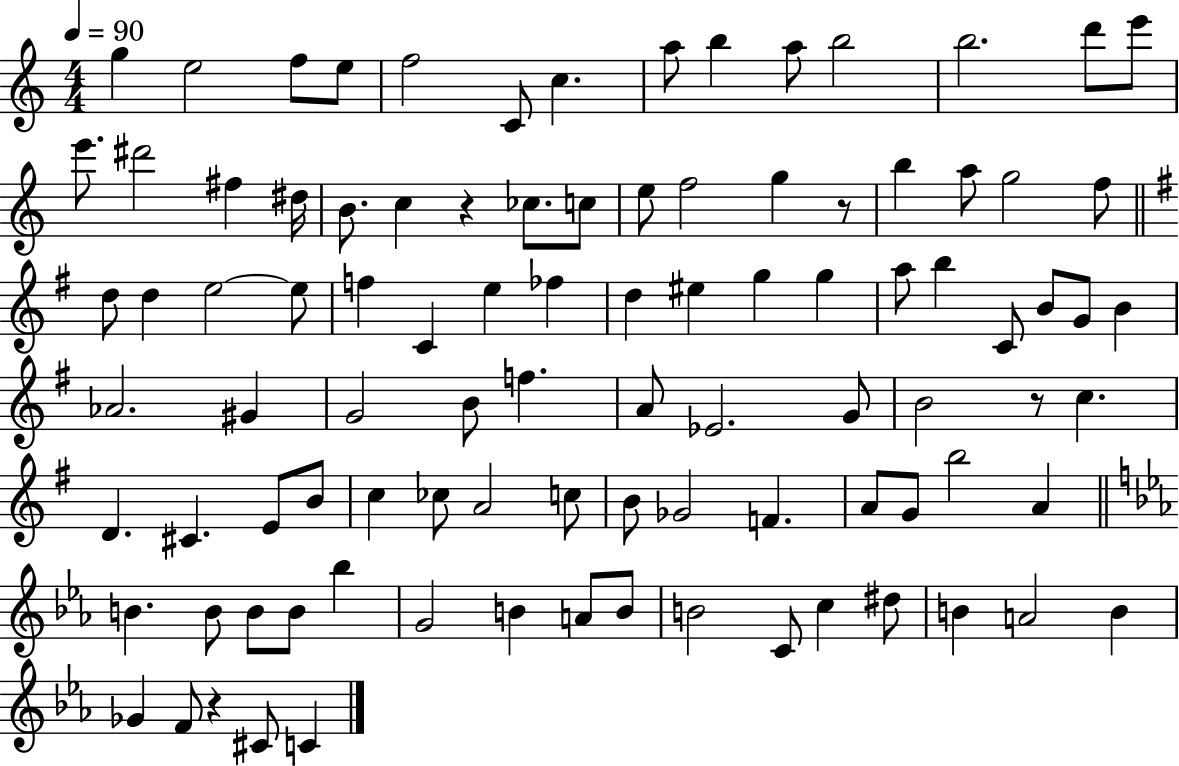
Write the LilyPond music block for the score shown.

{
  \clef treble
  \numericTimeSignature
  \time 4/4
  \key c \major
  \tempo 4 = 90
  g''4 e''2 f''8 e''8 | f''2 c'8 c''4. | a''8 b''4 a''8 b''2 | b''2. d'''8 e'''8 | \break e'''8. dis'''2 fis''4 dis''16 | b'8. c''4 r4 ces''8. c''8 | e''8 f''2 g''4 r8 | b''4 a''8 g''2 f''8 | \break \bar "||" \break \key e \minor d''8 d''4 e''2~ e''8 | f''4 c'4 e''4 fes''4 | d''4 eis''4 g''4 g''4 | a''8 b''4 c'8 b'8 g'8 b'4 | \break aes'2. gis'4 | g'2 b'8 f''4. | a'8 ees'2. g'8 | b'2 r8 c''4. | \break d'4. cis'4. e'8 b'8 | c''4 ces''8 a'2 c''8 | b'8 ges'2 f'4. | a'8 g'8 b''2 a'4 | \break \bar "||" \break \key ees \major b'4. b'8 b'8 b'8 bes''4 | g'2 b'4 a'8 b'8 | b'2 c'8 c''4 dis''8 | b'4 a'2 b'4 | \break ges'4 f'8 r4 cis'8 c'4 | \bar "|."
}